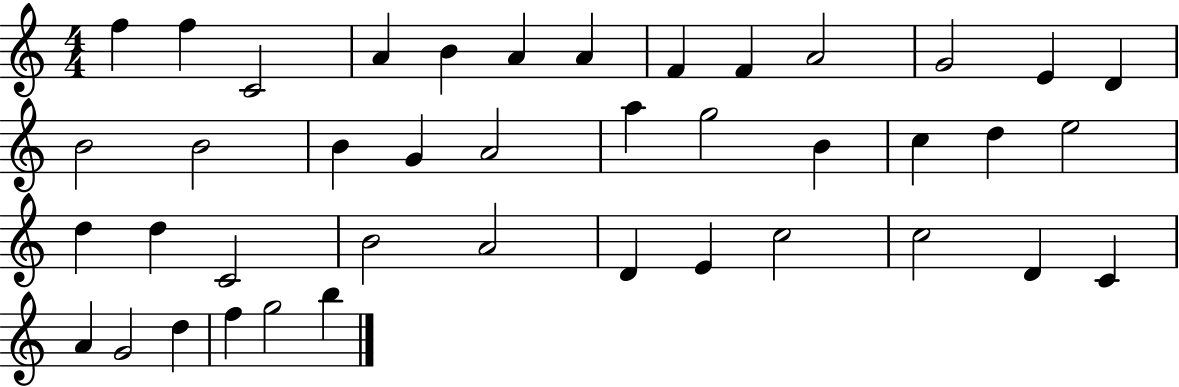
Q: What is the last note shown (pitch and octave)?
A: B5